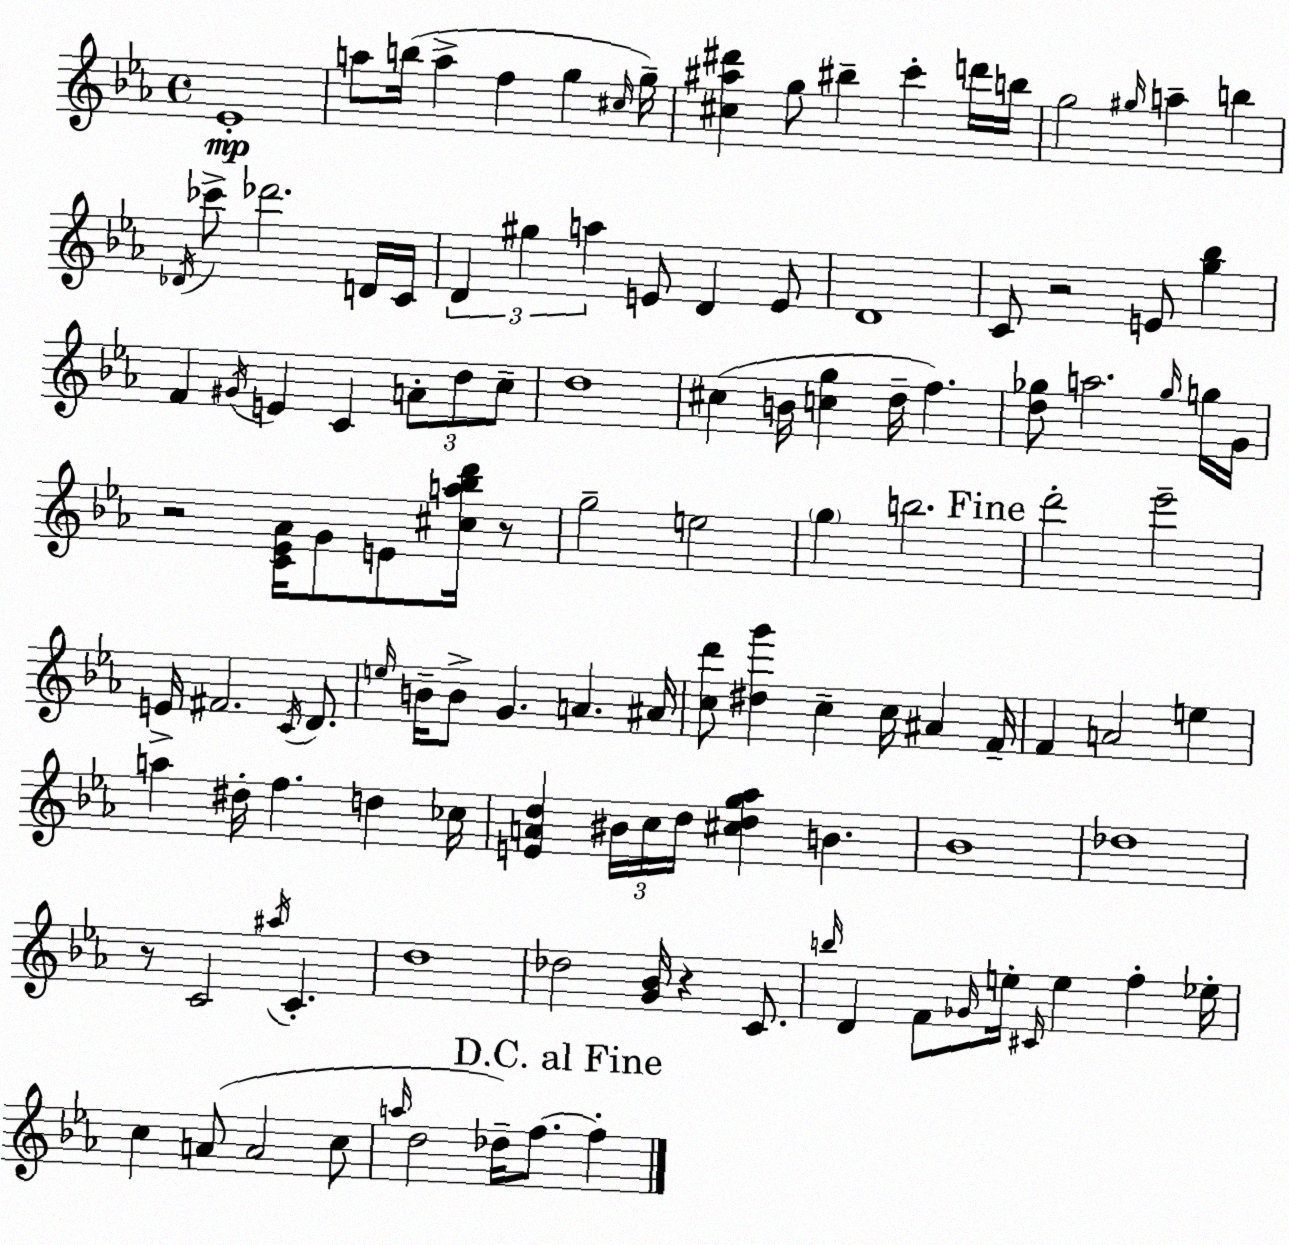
X:1
T:
M:C
L:1/8
K:Eb
!mp!.E8 | =a (=b/2 !accent!=a2 f2 g2 {^c/2} !tenuto!g/2) | [^c^a^d']2 g !tenuto!^b2 .=c'2 =d'/2 =b/2 | g4 {^g/2} !tenuto!=a2 =b2 |
{/_D/2} !accent!_c' _d'6 =D/2 =C/2 | (3D2 ^g2 =a2 =E D2 =E | D8 | C z4 =E [gb]2 |
F2 {/^G/2} =E2 C2 (3.=A d !tenuto!c | d8 | (^c2 =B/2 [=cg]2 !tenuto!d/2 f3) | [d_g] =a6 {_g/2} =g/2 =G/2 |
z4 [CEA]/2 G =E [^c=abd']/2 z | !tenuto!g4 =e4 | g2 =b6 "^Fine"| .d'4 !tenuto!e'4 |
!accent!=E/2 ^F6 {/C/2} D3/2 | {=e/2} !tenuto!=B/2 !accent!=B G3 =A3 ^A/2 | [cd'] [^dg']2 !tenuto!c2 c/2 ^A2 !tenuto!F/2 | F2 =A4 =e2 |
=a2 .^d/2 f3 =d2 _c/2 | [=E=Ad]2 (3^B/2 c/2 d/2 [^cdg_a]2 =B3 | B8 | _d8 |
z C4 {/^a/2} .C3 | d8 | _d4 [GB]/2 z2 C3/2 | {=b/2} D2 F {_G/2} .=e/2 {^C/2} =e2 .f2 ._e/2 |
c2 (=A =A4 c | {=a/2} d4 !tenuto!_d/2) f3/2- .f2 "^D.C. al Fine"|]